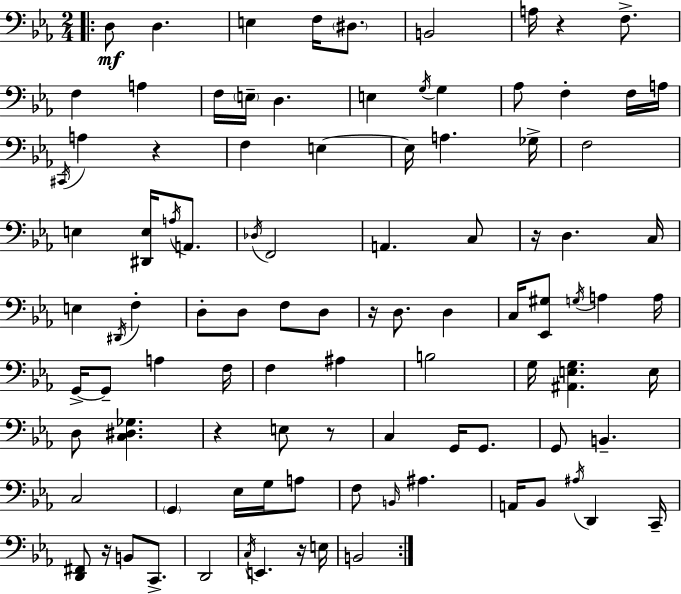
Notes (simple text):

D3/e D3/q. E3/q F3/s D#3/e. B2/h A3/s R/q F3/e. F3/q A3/q F3/s E3/s D3/q. E3/q {G3/s} G3/q Ab3/e F3/q F3/s A3/s {C#2/s} A3/q R/q F3/q E3/q E3/s A3/q. Gb3/s F3/h E3/q [D#2,E3]/s {A3/s} A2/e. {Db3/s} F2/h A2/q. C3/e R/s D3/q. C3/s E3/q {D#2/s} F3/q D3/e D3/e F3/e D3/e R/s D3/e. D3/q C3/s [Eb2,G#3]/e {G3/s} A3/q A3/s G2/s G2/e A3/q F3/s F3/q A#3/q B3/h G3/s [A#2,E3,G3]/q. E3/s D3/e [C3,D#3,Gb3]/q. R/q E3/e R/e C3/q G2/s G2/e. G2/e B2/q. C3/h G2/q Eb3/s G3/s A3/e F3/e {B2/s} A#3/q. A2/s Bb2/e {A#3/s} D2/q C2/s [D2,F#2]/e R/s B2/e C2/e. D2/h {C3/s} E2/q. R/s E3/s B2/h